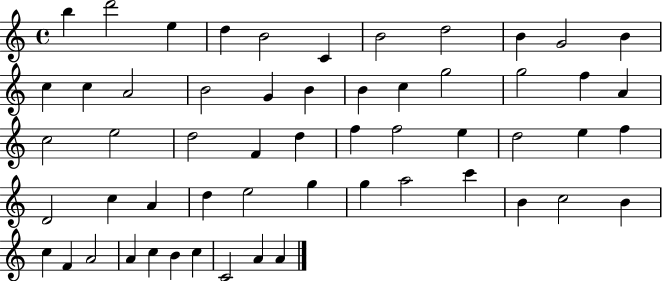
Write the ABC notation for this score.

X:1
T:
M:C
L:1/8
K:C
b2 d'4 e2 | d2 B4 C2 | B4 d4 | B2 G4 B2 |
c2 c2 A4 | B4 G2 B2 | B2 c2 g4 | g4 f2 A2 |
c4 e4 | d4 F2 d2 | f2 f4 e2 | d4 e2 f2 |
D4 c2 A2 | d2 e4 g2 | g2 a4 c'2 | B2 c4 B2 |
c2 F2 A4 | A2 c2 B2 c2 | C4 A2 A2 |]